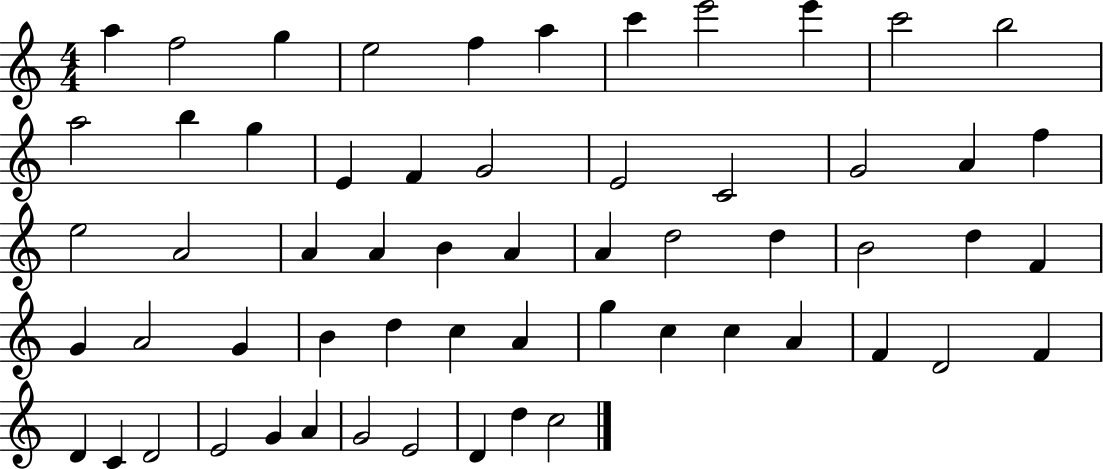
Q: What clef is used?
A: treble